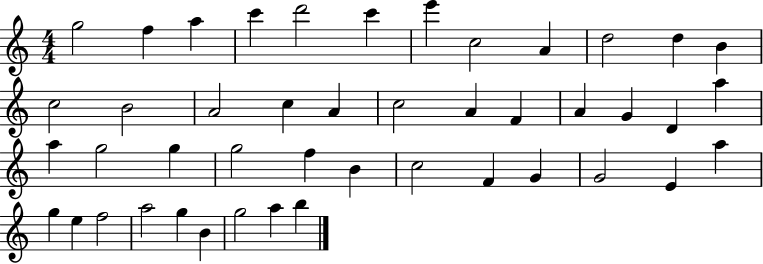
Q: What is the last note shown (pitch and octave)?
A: B5